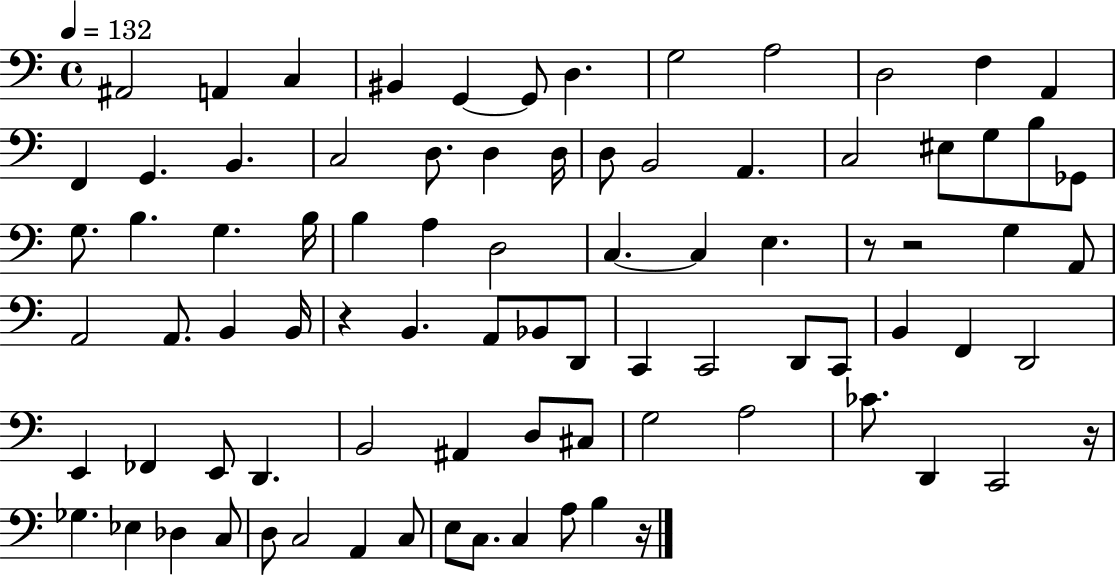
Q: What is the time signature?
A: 4/4